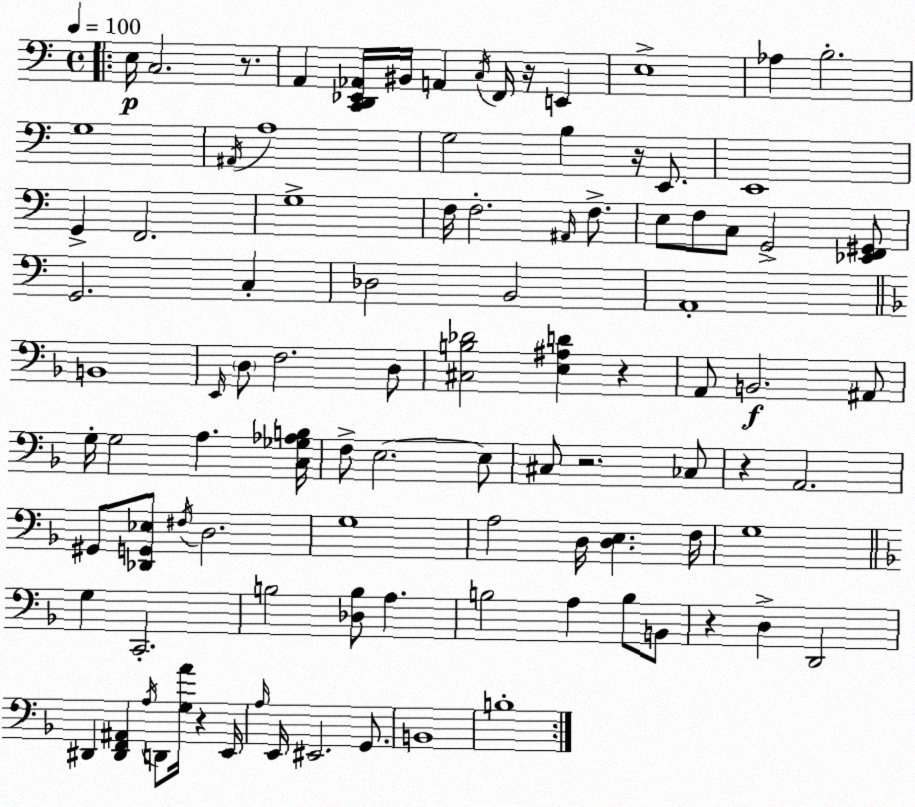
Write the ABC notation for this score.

X:1
T:
M:C
L:1/8
Q:1/4=100
K:Am clef=bass
|: !p!E,/2 C,6 z3/2 | A,,2 [C,,D,,_E,,_A,,]/2 ^B,,/2 =A,,2 {/C,/2} F,,/2 z/2 =E,,2 | !accent!E,8 | _A,2 .B,6 |
G,8 | {/^A,,/2} =A,8 | G,4 B,2 z/2 E,,3/2 | E,,8 |
!accent!G,,2 F,,6 | !accent!G,8 | F,/2 .F,6 {^A,,/2} !accent!F,3/2 | E, F, C, !accent!G,,4 [_E,,F,,^G,,] |
G,,6 .C,2 | _D,4 B,,4 | .A,,8 ||
K:F clef=bass
=B,,8 | {E,,/2} D, F,6 D, | [^C,=B,_D]4 [E,^A,=D]2 z2 | A,, !f!=B,,6 ^A,, |
.G,/2 G,4 A,3 [C,_G,_A,=B,]/2 | !accent!F, E,6- E, | ^C, z6 _C, | z2 A,,6 |
^G,, [_D,,=G,,_E,] {/^F,/2} =D,6 | G,8 | A,4 D,/2 [D,E,]3 F,/2 | G,8 ||
K:F clef=bass
G,2 .C,,6 | =B,4 [_D,=B,] A,3 | =B,4 A,2 =B, =B,, | z2 !accent!D,2 D,,4 |
^D,,2 [^D,,F,,^A,,]2 {/=A,/2} =D,, [G,=A]/2 z2 E,,/2 | {A,/2} E,,/2 ^E,,6 G,,3/2 | =B,,8 | .=B,8 :|